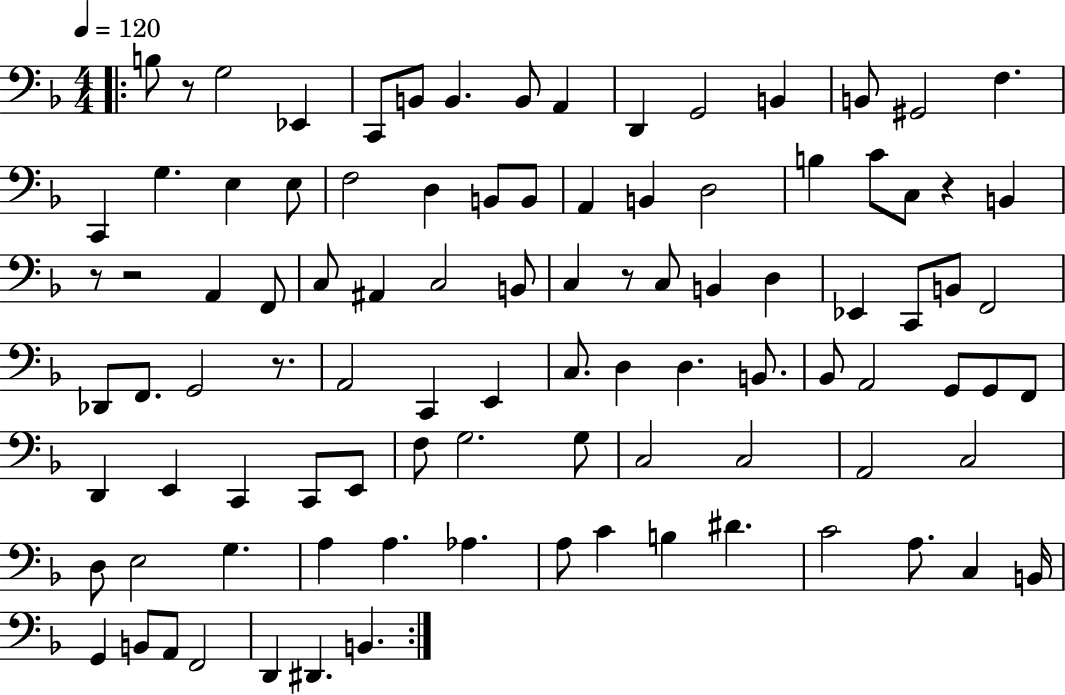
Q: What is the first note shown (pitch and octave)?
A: B3